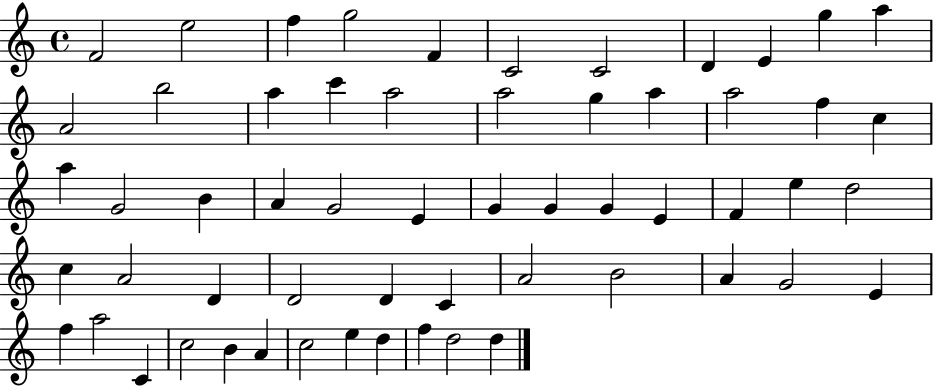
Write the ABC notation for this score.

X:1
T:
M:C
L:1/8
K:C
F4 e4 | f2 g4 F2 | C4 C4 | D2 E2 g2 a2 |
A4 b4 | a2 c'2 a4 | a4 g2 a2 | a4 f2 c2 |
a2 G4 B2 | A2 G4 E2 | G2 G2 G2 E2 | F2 e2 d4 |
c2 A4 D2 | D4 D2 C2 | A4 B4 | A2 G4 E2 |
f2 a4 C2 | c4 B2 A2 | c4 e2 d2 | f2 d4 d2 |]